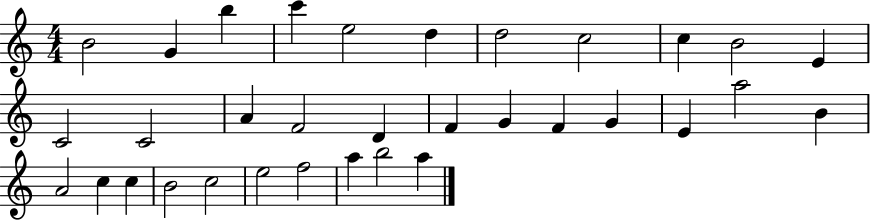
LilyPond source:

{
  \clef treble
  \numericTimeSignature
  \time 4/4
  \key c \major
  b'2 g'4 b''4 | c'''4 e''2 d''4 | d''2 c''2 | c''4 b'2 e'4 | \break c'2 c'2 | a'4 f'2 d'4 | f'4 g'4 f'4 g'4 | e'4 a''2 b'4 | \break a'2 c''4 c''4 | b'2 c''2 | e''2 f''2 | a''4 b''2 a''4 | \break \bar "|."
}